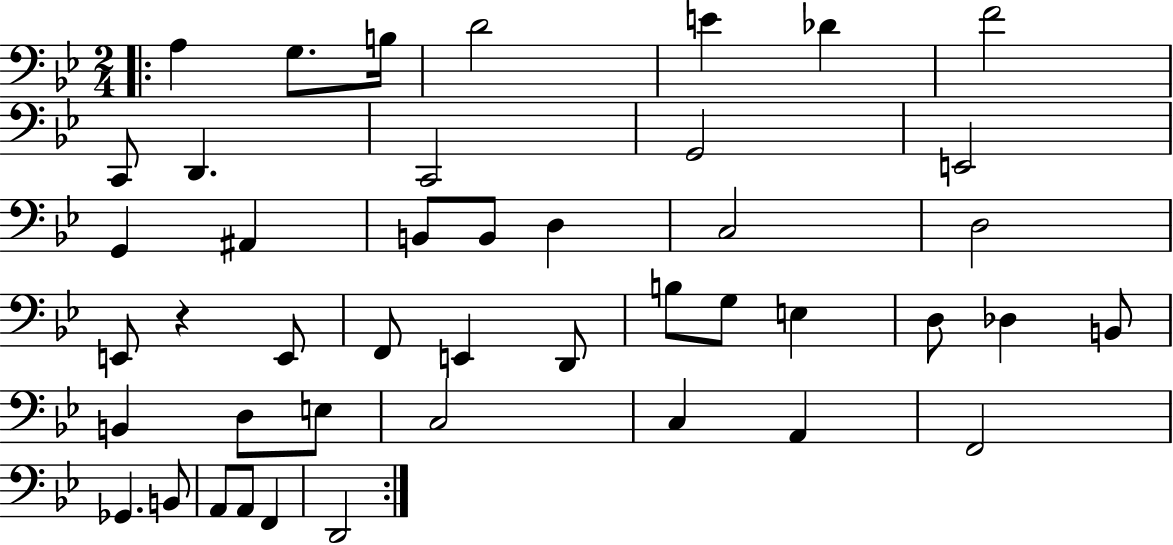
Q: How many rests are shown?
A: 1